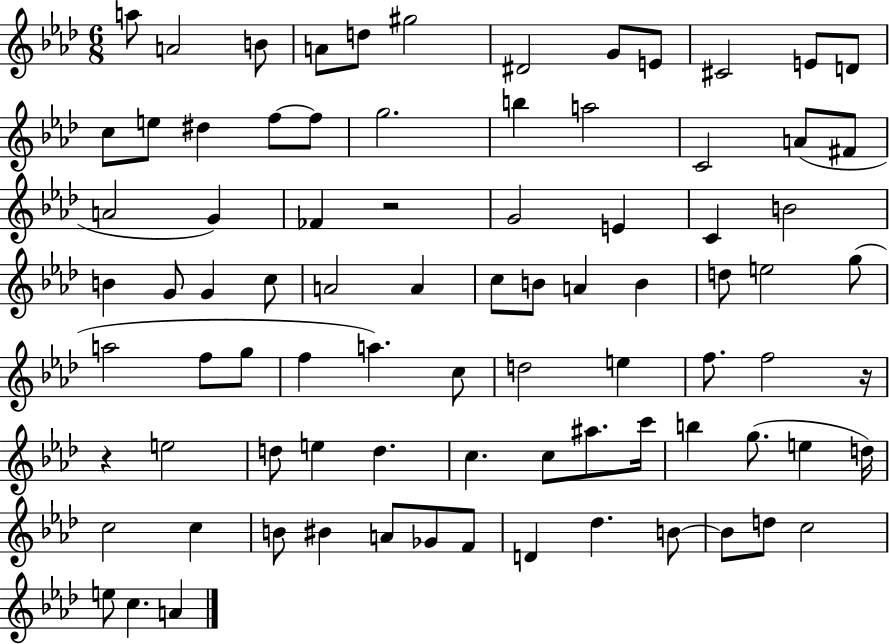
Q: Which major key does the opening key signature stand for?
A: Ab major